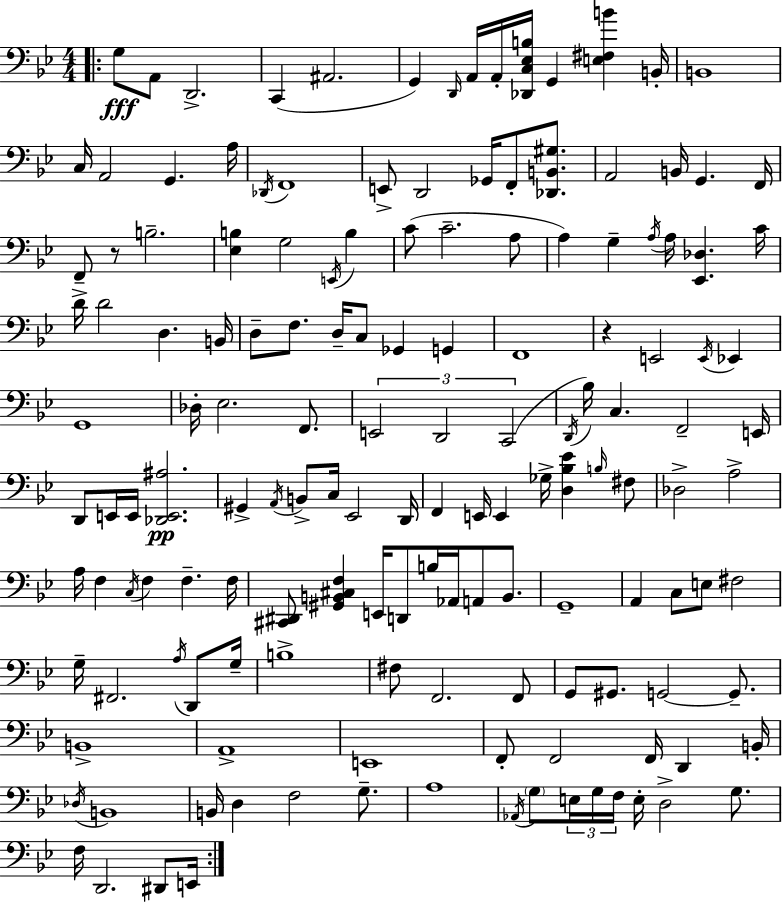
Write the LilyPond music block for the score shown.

{
  \clef bass
  \numericTimeSignature
  \time 4/4
  \key bes \major
  \repeat volta 2 { \bar ".|:" g8\fff a,8 d,2.-> | c,4( ais,2. | g,4) \grace { d,16 } a,16 a,16-. <des, c ees b>16 g,4 <e fis b'>4 b,16-. | b,1 | \break c16 a,2 g,4. a16 | \acciaccatura { des,16 } f,1 | e,8-> d,2 ges,16 f,8-. <des, b, gis>8. | a,2 b,16 g,4. f,16 | \break f,8-- r8 b2.-- | <ees b>4 g2 \acciaccatura { e,16 } b4 | c'8( c'2.-- a8 | a4) g4-- \acciaccatura { a16 } a16 <ees, des>4. c'16 | \break d'16-> d'2 d4. b,16 | d8-- f8. d16-- c8 ges,4 g,4 | f,1 | r4 e,2 \acciaccatura { e,16 } ees,4 | \break g,1 | des16-. ees2. f,8. | \tuplet 3/2 { e,2 d,2 c,2( } | \acciaccatura { d,16 } bes16) c4. f,2-- e,16 | \break d,8 e,16 e,16 <des, e, ais>2.\pp | gis,4-> \acciaccatura { a,16 } b,8-> c16 ees,2 d,16 | f,4 e,16 e,4 ges16-> <d bes ees'>4 \grace { b16 } fis8 | des2-> a2-> | \break a16 f4 \acciaccatura { c16 } f4 f4.-- f16 | <cis, dis,>8 <gis, b, cis f>4 e,16 d,8 b16 aes,16 a,8 b,8. | g,1-- | a,4 c8 e8 fis2 | \break g16-- fis,2. \acciaccatura { a16 } d,8 g16-- | b1-> | fis8 f,2. f,8 | g,8 gis,8. g,2~ g,8.-- | \break b,1-> | a,1-> | e,1 | f,8-. f,2 f,16 d,4 b,16-. | \break \acciaccatura { des16 } b,1 | b,16 d4 f2 g8.-- | a1 | \acciaccatura { aes,16 } \parenthesize g8 \tuplet 3/2 { e16 g16 f16 } e16-. d2-> g8. | \break f16 d,2. dis,8 e,16 | }
}